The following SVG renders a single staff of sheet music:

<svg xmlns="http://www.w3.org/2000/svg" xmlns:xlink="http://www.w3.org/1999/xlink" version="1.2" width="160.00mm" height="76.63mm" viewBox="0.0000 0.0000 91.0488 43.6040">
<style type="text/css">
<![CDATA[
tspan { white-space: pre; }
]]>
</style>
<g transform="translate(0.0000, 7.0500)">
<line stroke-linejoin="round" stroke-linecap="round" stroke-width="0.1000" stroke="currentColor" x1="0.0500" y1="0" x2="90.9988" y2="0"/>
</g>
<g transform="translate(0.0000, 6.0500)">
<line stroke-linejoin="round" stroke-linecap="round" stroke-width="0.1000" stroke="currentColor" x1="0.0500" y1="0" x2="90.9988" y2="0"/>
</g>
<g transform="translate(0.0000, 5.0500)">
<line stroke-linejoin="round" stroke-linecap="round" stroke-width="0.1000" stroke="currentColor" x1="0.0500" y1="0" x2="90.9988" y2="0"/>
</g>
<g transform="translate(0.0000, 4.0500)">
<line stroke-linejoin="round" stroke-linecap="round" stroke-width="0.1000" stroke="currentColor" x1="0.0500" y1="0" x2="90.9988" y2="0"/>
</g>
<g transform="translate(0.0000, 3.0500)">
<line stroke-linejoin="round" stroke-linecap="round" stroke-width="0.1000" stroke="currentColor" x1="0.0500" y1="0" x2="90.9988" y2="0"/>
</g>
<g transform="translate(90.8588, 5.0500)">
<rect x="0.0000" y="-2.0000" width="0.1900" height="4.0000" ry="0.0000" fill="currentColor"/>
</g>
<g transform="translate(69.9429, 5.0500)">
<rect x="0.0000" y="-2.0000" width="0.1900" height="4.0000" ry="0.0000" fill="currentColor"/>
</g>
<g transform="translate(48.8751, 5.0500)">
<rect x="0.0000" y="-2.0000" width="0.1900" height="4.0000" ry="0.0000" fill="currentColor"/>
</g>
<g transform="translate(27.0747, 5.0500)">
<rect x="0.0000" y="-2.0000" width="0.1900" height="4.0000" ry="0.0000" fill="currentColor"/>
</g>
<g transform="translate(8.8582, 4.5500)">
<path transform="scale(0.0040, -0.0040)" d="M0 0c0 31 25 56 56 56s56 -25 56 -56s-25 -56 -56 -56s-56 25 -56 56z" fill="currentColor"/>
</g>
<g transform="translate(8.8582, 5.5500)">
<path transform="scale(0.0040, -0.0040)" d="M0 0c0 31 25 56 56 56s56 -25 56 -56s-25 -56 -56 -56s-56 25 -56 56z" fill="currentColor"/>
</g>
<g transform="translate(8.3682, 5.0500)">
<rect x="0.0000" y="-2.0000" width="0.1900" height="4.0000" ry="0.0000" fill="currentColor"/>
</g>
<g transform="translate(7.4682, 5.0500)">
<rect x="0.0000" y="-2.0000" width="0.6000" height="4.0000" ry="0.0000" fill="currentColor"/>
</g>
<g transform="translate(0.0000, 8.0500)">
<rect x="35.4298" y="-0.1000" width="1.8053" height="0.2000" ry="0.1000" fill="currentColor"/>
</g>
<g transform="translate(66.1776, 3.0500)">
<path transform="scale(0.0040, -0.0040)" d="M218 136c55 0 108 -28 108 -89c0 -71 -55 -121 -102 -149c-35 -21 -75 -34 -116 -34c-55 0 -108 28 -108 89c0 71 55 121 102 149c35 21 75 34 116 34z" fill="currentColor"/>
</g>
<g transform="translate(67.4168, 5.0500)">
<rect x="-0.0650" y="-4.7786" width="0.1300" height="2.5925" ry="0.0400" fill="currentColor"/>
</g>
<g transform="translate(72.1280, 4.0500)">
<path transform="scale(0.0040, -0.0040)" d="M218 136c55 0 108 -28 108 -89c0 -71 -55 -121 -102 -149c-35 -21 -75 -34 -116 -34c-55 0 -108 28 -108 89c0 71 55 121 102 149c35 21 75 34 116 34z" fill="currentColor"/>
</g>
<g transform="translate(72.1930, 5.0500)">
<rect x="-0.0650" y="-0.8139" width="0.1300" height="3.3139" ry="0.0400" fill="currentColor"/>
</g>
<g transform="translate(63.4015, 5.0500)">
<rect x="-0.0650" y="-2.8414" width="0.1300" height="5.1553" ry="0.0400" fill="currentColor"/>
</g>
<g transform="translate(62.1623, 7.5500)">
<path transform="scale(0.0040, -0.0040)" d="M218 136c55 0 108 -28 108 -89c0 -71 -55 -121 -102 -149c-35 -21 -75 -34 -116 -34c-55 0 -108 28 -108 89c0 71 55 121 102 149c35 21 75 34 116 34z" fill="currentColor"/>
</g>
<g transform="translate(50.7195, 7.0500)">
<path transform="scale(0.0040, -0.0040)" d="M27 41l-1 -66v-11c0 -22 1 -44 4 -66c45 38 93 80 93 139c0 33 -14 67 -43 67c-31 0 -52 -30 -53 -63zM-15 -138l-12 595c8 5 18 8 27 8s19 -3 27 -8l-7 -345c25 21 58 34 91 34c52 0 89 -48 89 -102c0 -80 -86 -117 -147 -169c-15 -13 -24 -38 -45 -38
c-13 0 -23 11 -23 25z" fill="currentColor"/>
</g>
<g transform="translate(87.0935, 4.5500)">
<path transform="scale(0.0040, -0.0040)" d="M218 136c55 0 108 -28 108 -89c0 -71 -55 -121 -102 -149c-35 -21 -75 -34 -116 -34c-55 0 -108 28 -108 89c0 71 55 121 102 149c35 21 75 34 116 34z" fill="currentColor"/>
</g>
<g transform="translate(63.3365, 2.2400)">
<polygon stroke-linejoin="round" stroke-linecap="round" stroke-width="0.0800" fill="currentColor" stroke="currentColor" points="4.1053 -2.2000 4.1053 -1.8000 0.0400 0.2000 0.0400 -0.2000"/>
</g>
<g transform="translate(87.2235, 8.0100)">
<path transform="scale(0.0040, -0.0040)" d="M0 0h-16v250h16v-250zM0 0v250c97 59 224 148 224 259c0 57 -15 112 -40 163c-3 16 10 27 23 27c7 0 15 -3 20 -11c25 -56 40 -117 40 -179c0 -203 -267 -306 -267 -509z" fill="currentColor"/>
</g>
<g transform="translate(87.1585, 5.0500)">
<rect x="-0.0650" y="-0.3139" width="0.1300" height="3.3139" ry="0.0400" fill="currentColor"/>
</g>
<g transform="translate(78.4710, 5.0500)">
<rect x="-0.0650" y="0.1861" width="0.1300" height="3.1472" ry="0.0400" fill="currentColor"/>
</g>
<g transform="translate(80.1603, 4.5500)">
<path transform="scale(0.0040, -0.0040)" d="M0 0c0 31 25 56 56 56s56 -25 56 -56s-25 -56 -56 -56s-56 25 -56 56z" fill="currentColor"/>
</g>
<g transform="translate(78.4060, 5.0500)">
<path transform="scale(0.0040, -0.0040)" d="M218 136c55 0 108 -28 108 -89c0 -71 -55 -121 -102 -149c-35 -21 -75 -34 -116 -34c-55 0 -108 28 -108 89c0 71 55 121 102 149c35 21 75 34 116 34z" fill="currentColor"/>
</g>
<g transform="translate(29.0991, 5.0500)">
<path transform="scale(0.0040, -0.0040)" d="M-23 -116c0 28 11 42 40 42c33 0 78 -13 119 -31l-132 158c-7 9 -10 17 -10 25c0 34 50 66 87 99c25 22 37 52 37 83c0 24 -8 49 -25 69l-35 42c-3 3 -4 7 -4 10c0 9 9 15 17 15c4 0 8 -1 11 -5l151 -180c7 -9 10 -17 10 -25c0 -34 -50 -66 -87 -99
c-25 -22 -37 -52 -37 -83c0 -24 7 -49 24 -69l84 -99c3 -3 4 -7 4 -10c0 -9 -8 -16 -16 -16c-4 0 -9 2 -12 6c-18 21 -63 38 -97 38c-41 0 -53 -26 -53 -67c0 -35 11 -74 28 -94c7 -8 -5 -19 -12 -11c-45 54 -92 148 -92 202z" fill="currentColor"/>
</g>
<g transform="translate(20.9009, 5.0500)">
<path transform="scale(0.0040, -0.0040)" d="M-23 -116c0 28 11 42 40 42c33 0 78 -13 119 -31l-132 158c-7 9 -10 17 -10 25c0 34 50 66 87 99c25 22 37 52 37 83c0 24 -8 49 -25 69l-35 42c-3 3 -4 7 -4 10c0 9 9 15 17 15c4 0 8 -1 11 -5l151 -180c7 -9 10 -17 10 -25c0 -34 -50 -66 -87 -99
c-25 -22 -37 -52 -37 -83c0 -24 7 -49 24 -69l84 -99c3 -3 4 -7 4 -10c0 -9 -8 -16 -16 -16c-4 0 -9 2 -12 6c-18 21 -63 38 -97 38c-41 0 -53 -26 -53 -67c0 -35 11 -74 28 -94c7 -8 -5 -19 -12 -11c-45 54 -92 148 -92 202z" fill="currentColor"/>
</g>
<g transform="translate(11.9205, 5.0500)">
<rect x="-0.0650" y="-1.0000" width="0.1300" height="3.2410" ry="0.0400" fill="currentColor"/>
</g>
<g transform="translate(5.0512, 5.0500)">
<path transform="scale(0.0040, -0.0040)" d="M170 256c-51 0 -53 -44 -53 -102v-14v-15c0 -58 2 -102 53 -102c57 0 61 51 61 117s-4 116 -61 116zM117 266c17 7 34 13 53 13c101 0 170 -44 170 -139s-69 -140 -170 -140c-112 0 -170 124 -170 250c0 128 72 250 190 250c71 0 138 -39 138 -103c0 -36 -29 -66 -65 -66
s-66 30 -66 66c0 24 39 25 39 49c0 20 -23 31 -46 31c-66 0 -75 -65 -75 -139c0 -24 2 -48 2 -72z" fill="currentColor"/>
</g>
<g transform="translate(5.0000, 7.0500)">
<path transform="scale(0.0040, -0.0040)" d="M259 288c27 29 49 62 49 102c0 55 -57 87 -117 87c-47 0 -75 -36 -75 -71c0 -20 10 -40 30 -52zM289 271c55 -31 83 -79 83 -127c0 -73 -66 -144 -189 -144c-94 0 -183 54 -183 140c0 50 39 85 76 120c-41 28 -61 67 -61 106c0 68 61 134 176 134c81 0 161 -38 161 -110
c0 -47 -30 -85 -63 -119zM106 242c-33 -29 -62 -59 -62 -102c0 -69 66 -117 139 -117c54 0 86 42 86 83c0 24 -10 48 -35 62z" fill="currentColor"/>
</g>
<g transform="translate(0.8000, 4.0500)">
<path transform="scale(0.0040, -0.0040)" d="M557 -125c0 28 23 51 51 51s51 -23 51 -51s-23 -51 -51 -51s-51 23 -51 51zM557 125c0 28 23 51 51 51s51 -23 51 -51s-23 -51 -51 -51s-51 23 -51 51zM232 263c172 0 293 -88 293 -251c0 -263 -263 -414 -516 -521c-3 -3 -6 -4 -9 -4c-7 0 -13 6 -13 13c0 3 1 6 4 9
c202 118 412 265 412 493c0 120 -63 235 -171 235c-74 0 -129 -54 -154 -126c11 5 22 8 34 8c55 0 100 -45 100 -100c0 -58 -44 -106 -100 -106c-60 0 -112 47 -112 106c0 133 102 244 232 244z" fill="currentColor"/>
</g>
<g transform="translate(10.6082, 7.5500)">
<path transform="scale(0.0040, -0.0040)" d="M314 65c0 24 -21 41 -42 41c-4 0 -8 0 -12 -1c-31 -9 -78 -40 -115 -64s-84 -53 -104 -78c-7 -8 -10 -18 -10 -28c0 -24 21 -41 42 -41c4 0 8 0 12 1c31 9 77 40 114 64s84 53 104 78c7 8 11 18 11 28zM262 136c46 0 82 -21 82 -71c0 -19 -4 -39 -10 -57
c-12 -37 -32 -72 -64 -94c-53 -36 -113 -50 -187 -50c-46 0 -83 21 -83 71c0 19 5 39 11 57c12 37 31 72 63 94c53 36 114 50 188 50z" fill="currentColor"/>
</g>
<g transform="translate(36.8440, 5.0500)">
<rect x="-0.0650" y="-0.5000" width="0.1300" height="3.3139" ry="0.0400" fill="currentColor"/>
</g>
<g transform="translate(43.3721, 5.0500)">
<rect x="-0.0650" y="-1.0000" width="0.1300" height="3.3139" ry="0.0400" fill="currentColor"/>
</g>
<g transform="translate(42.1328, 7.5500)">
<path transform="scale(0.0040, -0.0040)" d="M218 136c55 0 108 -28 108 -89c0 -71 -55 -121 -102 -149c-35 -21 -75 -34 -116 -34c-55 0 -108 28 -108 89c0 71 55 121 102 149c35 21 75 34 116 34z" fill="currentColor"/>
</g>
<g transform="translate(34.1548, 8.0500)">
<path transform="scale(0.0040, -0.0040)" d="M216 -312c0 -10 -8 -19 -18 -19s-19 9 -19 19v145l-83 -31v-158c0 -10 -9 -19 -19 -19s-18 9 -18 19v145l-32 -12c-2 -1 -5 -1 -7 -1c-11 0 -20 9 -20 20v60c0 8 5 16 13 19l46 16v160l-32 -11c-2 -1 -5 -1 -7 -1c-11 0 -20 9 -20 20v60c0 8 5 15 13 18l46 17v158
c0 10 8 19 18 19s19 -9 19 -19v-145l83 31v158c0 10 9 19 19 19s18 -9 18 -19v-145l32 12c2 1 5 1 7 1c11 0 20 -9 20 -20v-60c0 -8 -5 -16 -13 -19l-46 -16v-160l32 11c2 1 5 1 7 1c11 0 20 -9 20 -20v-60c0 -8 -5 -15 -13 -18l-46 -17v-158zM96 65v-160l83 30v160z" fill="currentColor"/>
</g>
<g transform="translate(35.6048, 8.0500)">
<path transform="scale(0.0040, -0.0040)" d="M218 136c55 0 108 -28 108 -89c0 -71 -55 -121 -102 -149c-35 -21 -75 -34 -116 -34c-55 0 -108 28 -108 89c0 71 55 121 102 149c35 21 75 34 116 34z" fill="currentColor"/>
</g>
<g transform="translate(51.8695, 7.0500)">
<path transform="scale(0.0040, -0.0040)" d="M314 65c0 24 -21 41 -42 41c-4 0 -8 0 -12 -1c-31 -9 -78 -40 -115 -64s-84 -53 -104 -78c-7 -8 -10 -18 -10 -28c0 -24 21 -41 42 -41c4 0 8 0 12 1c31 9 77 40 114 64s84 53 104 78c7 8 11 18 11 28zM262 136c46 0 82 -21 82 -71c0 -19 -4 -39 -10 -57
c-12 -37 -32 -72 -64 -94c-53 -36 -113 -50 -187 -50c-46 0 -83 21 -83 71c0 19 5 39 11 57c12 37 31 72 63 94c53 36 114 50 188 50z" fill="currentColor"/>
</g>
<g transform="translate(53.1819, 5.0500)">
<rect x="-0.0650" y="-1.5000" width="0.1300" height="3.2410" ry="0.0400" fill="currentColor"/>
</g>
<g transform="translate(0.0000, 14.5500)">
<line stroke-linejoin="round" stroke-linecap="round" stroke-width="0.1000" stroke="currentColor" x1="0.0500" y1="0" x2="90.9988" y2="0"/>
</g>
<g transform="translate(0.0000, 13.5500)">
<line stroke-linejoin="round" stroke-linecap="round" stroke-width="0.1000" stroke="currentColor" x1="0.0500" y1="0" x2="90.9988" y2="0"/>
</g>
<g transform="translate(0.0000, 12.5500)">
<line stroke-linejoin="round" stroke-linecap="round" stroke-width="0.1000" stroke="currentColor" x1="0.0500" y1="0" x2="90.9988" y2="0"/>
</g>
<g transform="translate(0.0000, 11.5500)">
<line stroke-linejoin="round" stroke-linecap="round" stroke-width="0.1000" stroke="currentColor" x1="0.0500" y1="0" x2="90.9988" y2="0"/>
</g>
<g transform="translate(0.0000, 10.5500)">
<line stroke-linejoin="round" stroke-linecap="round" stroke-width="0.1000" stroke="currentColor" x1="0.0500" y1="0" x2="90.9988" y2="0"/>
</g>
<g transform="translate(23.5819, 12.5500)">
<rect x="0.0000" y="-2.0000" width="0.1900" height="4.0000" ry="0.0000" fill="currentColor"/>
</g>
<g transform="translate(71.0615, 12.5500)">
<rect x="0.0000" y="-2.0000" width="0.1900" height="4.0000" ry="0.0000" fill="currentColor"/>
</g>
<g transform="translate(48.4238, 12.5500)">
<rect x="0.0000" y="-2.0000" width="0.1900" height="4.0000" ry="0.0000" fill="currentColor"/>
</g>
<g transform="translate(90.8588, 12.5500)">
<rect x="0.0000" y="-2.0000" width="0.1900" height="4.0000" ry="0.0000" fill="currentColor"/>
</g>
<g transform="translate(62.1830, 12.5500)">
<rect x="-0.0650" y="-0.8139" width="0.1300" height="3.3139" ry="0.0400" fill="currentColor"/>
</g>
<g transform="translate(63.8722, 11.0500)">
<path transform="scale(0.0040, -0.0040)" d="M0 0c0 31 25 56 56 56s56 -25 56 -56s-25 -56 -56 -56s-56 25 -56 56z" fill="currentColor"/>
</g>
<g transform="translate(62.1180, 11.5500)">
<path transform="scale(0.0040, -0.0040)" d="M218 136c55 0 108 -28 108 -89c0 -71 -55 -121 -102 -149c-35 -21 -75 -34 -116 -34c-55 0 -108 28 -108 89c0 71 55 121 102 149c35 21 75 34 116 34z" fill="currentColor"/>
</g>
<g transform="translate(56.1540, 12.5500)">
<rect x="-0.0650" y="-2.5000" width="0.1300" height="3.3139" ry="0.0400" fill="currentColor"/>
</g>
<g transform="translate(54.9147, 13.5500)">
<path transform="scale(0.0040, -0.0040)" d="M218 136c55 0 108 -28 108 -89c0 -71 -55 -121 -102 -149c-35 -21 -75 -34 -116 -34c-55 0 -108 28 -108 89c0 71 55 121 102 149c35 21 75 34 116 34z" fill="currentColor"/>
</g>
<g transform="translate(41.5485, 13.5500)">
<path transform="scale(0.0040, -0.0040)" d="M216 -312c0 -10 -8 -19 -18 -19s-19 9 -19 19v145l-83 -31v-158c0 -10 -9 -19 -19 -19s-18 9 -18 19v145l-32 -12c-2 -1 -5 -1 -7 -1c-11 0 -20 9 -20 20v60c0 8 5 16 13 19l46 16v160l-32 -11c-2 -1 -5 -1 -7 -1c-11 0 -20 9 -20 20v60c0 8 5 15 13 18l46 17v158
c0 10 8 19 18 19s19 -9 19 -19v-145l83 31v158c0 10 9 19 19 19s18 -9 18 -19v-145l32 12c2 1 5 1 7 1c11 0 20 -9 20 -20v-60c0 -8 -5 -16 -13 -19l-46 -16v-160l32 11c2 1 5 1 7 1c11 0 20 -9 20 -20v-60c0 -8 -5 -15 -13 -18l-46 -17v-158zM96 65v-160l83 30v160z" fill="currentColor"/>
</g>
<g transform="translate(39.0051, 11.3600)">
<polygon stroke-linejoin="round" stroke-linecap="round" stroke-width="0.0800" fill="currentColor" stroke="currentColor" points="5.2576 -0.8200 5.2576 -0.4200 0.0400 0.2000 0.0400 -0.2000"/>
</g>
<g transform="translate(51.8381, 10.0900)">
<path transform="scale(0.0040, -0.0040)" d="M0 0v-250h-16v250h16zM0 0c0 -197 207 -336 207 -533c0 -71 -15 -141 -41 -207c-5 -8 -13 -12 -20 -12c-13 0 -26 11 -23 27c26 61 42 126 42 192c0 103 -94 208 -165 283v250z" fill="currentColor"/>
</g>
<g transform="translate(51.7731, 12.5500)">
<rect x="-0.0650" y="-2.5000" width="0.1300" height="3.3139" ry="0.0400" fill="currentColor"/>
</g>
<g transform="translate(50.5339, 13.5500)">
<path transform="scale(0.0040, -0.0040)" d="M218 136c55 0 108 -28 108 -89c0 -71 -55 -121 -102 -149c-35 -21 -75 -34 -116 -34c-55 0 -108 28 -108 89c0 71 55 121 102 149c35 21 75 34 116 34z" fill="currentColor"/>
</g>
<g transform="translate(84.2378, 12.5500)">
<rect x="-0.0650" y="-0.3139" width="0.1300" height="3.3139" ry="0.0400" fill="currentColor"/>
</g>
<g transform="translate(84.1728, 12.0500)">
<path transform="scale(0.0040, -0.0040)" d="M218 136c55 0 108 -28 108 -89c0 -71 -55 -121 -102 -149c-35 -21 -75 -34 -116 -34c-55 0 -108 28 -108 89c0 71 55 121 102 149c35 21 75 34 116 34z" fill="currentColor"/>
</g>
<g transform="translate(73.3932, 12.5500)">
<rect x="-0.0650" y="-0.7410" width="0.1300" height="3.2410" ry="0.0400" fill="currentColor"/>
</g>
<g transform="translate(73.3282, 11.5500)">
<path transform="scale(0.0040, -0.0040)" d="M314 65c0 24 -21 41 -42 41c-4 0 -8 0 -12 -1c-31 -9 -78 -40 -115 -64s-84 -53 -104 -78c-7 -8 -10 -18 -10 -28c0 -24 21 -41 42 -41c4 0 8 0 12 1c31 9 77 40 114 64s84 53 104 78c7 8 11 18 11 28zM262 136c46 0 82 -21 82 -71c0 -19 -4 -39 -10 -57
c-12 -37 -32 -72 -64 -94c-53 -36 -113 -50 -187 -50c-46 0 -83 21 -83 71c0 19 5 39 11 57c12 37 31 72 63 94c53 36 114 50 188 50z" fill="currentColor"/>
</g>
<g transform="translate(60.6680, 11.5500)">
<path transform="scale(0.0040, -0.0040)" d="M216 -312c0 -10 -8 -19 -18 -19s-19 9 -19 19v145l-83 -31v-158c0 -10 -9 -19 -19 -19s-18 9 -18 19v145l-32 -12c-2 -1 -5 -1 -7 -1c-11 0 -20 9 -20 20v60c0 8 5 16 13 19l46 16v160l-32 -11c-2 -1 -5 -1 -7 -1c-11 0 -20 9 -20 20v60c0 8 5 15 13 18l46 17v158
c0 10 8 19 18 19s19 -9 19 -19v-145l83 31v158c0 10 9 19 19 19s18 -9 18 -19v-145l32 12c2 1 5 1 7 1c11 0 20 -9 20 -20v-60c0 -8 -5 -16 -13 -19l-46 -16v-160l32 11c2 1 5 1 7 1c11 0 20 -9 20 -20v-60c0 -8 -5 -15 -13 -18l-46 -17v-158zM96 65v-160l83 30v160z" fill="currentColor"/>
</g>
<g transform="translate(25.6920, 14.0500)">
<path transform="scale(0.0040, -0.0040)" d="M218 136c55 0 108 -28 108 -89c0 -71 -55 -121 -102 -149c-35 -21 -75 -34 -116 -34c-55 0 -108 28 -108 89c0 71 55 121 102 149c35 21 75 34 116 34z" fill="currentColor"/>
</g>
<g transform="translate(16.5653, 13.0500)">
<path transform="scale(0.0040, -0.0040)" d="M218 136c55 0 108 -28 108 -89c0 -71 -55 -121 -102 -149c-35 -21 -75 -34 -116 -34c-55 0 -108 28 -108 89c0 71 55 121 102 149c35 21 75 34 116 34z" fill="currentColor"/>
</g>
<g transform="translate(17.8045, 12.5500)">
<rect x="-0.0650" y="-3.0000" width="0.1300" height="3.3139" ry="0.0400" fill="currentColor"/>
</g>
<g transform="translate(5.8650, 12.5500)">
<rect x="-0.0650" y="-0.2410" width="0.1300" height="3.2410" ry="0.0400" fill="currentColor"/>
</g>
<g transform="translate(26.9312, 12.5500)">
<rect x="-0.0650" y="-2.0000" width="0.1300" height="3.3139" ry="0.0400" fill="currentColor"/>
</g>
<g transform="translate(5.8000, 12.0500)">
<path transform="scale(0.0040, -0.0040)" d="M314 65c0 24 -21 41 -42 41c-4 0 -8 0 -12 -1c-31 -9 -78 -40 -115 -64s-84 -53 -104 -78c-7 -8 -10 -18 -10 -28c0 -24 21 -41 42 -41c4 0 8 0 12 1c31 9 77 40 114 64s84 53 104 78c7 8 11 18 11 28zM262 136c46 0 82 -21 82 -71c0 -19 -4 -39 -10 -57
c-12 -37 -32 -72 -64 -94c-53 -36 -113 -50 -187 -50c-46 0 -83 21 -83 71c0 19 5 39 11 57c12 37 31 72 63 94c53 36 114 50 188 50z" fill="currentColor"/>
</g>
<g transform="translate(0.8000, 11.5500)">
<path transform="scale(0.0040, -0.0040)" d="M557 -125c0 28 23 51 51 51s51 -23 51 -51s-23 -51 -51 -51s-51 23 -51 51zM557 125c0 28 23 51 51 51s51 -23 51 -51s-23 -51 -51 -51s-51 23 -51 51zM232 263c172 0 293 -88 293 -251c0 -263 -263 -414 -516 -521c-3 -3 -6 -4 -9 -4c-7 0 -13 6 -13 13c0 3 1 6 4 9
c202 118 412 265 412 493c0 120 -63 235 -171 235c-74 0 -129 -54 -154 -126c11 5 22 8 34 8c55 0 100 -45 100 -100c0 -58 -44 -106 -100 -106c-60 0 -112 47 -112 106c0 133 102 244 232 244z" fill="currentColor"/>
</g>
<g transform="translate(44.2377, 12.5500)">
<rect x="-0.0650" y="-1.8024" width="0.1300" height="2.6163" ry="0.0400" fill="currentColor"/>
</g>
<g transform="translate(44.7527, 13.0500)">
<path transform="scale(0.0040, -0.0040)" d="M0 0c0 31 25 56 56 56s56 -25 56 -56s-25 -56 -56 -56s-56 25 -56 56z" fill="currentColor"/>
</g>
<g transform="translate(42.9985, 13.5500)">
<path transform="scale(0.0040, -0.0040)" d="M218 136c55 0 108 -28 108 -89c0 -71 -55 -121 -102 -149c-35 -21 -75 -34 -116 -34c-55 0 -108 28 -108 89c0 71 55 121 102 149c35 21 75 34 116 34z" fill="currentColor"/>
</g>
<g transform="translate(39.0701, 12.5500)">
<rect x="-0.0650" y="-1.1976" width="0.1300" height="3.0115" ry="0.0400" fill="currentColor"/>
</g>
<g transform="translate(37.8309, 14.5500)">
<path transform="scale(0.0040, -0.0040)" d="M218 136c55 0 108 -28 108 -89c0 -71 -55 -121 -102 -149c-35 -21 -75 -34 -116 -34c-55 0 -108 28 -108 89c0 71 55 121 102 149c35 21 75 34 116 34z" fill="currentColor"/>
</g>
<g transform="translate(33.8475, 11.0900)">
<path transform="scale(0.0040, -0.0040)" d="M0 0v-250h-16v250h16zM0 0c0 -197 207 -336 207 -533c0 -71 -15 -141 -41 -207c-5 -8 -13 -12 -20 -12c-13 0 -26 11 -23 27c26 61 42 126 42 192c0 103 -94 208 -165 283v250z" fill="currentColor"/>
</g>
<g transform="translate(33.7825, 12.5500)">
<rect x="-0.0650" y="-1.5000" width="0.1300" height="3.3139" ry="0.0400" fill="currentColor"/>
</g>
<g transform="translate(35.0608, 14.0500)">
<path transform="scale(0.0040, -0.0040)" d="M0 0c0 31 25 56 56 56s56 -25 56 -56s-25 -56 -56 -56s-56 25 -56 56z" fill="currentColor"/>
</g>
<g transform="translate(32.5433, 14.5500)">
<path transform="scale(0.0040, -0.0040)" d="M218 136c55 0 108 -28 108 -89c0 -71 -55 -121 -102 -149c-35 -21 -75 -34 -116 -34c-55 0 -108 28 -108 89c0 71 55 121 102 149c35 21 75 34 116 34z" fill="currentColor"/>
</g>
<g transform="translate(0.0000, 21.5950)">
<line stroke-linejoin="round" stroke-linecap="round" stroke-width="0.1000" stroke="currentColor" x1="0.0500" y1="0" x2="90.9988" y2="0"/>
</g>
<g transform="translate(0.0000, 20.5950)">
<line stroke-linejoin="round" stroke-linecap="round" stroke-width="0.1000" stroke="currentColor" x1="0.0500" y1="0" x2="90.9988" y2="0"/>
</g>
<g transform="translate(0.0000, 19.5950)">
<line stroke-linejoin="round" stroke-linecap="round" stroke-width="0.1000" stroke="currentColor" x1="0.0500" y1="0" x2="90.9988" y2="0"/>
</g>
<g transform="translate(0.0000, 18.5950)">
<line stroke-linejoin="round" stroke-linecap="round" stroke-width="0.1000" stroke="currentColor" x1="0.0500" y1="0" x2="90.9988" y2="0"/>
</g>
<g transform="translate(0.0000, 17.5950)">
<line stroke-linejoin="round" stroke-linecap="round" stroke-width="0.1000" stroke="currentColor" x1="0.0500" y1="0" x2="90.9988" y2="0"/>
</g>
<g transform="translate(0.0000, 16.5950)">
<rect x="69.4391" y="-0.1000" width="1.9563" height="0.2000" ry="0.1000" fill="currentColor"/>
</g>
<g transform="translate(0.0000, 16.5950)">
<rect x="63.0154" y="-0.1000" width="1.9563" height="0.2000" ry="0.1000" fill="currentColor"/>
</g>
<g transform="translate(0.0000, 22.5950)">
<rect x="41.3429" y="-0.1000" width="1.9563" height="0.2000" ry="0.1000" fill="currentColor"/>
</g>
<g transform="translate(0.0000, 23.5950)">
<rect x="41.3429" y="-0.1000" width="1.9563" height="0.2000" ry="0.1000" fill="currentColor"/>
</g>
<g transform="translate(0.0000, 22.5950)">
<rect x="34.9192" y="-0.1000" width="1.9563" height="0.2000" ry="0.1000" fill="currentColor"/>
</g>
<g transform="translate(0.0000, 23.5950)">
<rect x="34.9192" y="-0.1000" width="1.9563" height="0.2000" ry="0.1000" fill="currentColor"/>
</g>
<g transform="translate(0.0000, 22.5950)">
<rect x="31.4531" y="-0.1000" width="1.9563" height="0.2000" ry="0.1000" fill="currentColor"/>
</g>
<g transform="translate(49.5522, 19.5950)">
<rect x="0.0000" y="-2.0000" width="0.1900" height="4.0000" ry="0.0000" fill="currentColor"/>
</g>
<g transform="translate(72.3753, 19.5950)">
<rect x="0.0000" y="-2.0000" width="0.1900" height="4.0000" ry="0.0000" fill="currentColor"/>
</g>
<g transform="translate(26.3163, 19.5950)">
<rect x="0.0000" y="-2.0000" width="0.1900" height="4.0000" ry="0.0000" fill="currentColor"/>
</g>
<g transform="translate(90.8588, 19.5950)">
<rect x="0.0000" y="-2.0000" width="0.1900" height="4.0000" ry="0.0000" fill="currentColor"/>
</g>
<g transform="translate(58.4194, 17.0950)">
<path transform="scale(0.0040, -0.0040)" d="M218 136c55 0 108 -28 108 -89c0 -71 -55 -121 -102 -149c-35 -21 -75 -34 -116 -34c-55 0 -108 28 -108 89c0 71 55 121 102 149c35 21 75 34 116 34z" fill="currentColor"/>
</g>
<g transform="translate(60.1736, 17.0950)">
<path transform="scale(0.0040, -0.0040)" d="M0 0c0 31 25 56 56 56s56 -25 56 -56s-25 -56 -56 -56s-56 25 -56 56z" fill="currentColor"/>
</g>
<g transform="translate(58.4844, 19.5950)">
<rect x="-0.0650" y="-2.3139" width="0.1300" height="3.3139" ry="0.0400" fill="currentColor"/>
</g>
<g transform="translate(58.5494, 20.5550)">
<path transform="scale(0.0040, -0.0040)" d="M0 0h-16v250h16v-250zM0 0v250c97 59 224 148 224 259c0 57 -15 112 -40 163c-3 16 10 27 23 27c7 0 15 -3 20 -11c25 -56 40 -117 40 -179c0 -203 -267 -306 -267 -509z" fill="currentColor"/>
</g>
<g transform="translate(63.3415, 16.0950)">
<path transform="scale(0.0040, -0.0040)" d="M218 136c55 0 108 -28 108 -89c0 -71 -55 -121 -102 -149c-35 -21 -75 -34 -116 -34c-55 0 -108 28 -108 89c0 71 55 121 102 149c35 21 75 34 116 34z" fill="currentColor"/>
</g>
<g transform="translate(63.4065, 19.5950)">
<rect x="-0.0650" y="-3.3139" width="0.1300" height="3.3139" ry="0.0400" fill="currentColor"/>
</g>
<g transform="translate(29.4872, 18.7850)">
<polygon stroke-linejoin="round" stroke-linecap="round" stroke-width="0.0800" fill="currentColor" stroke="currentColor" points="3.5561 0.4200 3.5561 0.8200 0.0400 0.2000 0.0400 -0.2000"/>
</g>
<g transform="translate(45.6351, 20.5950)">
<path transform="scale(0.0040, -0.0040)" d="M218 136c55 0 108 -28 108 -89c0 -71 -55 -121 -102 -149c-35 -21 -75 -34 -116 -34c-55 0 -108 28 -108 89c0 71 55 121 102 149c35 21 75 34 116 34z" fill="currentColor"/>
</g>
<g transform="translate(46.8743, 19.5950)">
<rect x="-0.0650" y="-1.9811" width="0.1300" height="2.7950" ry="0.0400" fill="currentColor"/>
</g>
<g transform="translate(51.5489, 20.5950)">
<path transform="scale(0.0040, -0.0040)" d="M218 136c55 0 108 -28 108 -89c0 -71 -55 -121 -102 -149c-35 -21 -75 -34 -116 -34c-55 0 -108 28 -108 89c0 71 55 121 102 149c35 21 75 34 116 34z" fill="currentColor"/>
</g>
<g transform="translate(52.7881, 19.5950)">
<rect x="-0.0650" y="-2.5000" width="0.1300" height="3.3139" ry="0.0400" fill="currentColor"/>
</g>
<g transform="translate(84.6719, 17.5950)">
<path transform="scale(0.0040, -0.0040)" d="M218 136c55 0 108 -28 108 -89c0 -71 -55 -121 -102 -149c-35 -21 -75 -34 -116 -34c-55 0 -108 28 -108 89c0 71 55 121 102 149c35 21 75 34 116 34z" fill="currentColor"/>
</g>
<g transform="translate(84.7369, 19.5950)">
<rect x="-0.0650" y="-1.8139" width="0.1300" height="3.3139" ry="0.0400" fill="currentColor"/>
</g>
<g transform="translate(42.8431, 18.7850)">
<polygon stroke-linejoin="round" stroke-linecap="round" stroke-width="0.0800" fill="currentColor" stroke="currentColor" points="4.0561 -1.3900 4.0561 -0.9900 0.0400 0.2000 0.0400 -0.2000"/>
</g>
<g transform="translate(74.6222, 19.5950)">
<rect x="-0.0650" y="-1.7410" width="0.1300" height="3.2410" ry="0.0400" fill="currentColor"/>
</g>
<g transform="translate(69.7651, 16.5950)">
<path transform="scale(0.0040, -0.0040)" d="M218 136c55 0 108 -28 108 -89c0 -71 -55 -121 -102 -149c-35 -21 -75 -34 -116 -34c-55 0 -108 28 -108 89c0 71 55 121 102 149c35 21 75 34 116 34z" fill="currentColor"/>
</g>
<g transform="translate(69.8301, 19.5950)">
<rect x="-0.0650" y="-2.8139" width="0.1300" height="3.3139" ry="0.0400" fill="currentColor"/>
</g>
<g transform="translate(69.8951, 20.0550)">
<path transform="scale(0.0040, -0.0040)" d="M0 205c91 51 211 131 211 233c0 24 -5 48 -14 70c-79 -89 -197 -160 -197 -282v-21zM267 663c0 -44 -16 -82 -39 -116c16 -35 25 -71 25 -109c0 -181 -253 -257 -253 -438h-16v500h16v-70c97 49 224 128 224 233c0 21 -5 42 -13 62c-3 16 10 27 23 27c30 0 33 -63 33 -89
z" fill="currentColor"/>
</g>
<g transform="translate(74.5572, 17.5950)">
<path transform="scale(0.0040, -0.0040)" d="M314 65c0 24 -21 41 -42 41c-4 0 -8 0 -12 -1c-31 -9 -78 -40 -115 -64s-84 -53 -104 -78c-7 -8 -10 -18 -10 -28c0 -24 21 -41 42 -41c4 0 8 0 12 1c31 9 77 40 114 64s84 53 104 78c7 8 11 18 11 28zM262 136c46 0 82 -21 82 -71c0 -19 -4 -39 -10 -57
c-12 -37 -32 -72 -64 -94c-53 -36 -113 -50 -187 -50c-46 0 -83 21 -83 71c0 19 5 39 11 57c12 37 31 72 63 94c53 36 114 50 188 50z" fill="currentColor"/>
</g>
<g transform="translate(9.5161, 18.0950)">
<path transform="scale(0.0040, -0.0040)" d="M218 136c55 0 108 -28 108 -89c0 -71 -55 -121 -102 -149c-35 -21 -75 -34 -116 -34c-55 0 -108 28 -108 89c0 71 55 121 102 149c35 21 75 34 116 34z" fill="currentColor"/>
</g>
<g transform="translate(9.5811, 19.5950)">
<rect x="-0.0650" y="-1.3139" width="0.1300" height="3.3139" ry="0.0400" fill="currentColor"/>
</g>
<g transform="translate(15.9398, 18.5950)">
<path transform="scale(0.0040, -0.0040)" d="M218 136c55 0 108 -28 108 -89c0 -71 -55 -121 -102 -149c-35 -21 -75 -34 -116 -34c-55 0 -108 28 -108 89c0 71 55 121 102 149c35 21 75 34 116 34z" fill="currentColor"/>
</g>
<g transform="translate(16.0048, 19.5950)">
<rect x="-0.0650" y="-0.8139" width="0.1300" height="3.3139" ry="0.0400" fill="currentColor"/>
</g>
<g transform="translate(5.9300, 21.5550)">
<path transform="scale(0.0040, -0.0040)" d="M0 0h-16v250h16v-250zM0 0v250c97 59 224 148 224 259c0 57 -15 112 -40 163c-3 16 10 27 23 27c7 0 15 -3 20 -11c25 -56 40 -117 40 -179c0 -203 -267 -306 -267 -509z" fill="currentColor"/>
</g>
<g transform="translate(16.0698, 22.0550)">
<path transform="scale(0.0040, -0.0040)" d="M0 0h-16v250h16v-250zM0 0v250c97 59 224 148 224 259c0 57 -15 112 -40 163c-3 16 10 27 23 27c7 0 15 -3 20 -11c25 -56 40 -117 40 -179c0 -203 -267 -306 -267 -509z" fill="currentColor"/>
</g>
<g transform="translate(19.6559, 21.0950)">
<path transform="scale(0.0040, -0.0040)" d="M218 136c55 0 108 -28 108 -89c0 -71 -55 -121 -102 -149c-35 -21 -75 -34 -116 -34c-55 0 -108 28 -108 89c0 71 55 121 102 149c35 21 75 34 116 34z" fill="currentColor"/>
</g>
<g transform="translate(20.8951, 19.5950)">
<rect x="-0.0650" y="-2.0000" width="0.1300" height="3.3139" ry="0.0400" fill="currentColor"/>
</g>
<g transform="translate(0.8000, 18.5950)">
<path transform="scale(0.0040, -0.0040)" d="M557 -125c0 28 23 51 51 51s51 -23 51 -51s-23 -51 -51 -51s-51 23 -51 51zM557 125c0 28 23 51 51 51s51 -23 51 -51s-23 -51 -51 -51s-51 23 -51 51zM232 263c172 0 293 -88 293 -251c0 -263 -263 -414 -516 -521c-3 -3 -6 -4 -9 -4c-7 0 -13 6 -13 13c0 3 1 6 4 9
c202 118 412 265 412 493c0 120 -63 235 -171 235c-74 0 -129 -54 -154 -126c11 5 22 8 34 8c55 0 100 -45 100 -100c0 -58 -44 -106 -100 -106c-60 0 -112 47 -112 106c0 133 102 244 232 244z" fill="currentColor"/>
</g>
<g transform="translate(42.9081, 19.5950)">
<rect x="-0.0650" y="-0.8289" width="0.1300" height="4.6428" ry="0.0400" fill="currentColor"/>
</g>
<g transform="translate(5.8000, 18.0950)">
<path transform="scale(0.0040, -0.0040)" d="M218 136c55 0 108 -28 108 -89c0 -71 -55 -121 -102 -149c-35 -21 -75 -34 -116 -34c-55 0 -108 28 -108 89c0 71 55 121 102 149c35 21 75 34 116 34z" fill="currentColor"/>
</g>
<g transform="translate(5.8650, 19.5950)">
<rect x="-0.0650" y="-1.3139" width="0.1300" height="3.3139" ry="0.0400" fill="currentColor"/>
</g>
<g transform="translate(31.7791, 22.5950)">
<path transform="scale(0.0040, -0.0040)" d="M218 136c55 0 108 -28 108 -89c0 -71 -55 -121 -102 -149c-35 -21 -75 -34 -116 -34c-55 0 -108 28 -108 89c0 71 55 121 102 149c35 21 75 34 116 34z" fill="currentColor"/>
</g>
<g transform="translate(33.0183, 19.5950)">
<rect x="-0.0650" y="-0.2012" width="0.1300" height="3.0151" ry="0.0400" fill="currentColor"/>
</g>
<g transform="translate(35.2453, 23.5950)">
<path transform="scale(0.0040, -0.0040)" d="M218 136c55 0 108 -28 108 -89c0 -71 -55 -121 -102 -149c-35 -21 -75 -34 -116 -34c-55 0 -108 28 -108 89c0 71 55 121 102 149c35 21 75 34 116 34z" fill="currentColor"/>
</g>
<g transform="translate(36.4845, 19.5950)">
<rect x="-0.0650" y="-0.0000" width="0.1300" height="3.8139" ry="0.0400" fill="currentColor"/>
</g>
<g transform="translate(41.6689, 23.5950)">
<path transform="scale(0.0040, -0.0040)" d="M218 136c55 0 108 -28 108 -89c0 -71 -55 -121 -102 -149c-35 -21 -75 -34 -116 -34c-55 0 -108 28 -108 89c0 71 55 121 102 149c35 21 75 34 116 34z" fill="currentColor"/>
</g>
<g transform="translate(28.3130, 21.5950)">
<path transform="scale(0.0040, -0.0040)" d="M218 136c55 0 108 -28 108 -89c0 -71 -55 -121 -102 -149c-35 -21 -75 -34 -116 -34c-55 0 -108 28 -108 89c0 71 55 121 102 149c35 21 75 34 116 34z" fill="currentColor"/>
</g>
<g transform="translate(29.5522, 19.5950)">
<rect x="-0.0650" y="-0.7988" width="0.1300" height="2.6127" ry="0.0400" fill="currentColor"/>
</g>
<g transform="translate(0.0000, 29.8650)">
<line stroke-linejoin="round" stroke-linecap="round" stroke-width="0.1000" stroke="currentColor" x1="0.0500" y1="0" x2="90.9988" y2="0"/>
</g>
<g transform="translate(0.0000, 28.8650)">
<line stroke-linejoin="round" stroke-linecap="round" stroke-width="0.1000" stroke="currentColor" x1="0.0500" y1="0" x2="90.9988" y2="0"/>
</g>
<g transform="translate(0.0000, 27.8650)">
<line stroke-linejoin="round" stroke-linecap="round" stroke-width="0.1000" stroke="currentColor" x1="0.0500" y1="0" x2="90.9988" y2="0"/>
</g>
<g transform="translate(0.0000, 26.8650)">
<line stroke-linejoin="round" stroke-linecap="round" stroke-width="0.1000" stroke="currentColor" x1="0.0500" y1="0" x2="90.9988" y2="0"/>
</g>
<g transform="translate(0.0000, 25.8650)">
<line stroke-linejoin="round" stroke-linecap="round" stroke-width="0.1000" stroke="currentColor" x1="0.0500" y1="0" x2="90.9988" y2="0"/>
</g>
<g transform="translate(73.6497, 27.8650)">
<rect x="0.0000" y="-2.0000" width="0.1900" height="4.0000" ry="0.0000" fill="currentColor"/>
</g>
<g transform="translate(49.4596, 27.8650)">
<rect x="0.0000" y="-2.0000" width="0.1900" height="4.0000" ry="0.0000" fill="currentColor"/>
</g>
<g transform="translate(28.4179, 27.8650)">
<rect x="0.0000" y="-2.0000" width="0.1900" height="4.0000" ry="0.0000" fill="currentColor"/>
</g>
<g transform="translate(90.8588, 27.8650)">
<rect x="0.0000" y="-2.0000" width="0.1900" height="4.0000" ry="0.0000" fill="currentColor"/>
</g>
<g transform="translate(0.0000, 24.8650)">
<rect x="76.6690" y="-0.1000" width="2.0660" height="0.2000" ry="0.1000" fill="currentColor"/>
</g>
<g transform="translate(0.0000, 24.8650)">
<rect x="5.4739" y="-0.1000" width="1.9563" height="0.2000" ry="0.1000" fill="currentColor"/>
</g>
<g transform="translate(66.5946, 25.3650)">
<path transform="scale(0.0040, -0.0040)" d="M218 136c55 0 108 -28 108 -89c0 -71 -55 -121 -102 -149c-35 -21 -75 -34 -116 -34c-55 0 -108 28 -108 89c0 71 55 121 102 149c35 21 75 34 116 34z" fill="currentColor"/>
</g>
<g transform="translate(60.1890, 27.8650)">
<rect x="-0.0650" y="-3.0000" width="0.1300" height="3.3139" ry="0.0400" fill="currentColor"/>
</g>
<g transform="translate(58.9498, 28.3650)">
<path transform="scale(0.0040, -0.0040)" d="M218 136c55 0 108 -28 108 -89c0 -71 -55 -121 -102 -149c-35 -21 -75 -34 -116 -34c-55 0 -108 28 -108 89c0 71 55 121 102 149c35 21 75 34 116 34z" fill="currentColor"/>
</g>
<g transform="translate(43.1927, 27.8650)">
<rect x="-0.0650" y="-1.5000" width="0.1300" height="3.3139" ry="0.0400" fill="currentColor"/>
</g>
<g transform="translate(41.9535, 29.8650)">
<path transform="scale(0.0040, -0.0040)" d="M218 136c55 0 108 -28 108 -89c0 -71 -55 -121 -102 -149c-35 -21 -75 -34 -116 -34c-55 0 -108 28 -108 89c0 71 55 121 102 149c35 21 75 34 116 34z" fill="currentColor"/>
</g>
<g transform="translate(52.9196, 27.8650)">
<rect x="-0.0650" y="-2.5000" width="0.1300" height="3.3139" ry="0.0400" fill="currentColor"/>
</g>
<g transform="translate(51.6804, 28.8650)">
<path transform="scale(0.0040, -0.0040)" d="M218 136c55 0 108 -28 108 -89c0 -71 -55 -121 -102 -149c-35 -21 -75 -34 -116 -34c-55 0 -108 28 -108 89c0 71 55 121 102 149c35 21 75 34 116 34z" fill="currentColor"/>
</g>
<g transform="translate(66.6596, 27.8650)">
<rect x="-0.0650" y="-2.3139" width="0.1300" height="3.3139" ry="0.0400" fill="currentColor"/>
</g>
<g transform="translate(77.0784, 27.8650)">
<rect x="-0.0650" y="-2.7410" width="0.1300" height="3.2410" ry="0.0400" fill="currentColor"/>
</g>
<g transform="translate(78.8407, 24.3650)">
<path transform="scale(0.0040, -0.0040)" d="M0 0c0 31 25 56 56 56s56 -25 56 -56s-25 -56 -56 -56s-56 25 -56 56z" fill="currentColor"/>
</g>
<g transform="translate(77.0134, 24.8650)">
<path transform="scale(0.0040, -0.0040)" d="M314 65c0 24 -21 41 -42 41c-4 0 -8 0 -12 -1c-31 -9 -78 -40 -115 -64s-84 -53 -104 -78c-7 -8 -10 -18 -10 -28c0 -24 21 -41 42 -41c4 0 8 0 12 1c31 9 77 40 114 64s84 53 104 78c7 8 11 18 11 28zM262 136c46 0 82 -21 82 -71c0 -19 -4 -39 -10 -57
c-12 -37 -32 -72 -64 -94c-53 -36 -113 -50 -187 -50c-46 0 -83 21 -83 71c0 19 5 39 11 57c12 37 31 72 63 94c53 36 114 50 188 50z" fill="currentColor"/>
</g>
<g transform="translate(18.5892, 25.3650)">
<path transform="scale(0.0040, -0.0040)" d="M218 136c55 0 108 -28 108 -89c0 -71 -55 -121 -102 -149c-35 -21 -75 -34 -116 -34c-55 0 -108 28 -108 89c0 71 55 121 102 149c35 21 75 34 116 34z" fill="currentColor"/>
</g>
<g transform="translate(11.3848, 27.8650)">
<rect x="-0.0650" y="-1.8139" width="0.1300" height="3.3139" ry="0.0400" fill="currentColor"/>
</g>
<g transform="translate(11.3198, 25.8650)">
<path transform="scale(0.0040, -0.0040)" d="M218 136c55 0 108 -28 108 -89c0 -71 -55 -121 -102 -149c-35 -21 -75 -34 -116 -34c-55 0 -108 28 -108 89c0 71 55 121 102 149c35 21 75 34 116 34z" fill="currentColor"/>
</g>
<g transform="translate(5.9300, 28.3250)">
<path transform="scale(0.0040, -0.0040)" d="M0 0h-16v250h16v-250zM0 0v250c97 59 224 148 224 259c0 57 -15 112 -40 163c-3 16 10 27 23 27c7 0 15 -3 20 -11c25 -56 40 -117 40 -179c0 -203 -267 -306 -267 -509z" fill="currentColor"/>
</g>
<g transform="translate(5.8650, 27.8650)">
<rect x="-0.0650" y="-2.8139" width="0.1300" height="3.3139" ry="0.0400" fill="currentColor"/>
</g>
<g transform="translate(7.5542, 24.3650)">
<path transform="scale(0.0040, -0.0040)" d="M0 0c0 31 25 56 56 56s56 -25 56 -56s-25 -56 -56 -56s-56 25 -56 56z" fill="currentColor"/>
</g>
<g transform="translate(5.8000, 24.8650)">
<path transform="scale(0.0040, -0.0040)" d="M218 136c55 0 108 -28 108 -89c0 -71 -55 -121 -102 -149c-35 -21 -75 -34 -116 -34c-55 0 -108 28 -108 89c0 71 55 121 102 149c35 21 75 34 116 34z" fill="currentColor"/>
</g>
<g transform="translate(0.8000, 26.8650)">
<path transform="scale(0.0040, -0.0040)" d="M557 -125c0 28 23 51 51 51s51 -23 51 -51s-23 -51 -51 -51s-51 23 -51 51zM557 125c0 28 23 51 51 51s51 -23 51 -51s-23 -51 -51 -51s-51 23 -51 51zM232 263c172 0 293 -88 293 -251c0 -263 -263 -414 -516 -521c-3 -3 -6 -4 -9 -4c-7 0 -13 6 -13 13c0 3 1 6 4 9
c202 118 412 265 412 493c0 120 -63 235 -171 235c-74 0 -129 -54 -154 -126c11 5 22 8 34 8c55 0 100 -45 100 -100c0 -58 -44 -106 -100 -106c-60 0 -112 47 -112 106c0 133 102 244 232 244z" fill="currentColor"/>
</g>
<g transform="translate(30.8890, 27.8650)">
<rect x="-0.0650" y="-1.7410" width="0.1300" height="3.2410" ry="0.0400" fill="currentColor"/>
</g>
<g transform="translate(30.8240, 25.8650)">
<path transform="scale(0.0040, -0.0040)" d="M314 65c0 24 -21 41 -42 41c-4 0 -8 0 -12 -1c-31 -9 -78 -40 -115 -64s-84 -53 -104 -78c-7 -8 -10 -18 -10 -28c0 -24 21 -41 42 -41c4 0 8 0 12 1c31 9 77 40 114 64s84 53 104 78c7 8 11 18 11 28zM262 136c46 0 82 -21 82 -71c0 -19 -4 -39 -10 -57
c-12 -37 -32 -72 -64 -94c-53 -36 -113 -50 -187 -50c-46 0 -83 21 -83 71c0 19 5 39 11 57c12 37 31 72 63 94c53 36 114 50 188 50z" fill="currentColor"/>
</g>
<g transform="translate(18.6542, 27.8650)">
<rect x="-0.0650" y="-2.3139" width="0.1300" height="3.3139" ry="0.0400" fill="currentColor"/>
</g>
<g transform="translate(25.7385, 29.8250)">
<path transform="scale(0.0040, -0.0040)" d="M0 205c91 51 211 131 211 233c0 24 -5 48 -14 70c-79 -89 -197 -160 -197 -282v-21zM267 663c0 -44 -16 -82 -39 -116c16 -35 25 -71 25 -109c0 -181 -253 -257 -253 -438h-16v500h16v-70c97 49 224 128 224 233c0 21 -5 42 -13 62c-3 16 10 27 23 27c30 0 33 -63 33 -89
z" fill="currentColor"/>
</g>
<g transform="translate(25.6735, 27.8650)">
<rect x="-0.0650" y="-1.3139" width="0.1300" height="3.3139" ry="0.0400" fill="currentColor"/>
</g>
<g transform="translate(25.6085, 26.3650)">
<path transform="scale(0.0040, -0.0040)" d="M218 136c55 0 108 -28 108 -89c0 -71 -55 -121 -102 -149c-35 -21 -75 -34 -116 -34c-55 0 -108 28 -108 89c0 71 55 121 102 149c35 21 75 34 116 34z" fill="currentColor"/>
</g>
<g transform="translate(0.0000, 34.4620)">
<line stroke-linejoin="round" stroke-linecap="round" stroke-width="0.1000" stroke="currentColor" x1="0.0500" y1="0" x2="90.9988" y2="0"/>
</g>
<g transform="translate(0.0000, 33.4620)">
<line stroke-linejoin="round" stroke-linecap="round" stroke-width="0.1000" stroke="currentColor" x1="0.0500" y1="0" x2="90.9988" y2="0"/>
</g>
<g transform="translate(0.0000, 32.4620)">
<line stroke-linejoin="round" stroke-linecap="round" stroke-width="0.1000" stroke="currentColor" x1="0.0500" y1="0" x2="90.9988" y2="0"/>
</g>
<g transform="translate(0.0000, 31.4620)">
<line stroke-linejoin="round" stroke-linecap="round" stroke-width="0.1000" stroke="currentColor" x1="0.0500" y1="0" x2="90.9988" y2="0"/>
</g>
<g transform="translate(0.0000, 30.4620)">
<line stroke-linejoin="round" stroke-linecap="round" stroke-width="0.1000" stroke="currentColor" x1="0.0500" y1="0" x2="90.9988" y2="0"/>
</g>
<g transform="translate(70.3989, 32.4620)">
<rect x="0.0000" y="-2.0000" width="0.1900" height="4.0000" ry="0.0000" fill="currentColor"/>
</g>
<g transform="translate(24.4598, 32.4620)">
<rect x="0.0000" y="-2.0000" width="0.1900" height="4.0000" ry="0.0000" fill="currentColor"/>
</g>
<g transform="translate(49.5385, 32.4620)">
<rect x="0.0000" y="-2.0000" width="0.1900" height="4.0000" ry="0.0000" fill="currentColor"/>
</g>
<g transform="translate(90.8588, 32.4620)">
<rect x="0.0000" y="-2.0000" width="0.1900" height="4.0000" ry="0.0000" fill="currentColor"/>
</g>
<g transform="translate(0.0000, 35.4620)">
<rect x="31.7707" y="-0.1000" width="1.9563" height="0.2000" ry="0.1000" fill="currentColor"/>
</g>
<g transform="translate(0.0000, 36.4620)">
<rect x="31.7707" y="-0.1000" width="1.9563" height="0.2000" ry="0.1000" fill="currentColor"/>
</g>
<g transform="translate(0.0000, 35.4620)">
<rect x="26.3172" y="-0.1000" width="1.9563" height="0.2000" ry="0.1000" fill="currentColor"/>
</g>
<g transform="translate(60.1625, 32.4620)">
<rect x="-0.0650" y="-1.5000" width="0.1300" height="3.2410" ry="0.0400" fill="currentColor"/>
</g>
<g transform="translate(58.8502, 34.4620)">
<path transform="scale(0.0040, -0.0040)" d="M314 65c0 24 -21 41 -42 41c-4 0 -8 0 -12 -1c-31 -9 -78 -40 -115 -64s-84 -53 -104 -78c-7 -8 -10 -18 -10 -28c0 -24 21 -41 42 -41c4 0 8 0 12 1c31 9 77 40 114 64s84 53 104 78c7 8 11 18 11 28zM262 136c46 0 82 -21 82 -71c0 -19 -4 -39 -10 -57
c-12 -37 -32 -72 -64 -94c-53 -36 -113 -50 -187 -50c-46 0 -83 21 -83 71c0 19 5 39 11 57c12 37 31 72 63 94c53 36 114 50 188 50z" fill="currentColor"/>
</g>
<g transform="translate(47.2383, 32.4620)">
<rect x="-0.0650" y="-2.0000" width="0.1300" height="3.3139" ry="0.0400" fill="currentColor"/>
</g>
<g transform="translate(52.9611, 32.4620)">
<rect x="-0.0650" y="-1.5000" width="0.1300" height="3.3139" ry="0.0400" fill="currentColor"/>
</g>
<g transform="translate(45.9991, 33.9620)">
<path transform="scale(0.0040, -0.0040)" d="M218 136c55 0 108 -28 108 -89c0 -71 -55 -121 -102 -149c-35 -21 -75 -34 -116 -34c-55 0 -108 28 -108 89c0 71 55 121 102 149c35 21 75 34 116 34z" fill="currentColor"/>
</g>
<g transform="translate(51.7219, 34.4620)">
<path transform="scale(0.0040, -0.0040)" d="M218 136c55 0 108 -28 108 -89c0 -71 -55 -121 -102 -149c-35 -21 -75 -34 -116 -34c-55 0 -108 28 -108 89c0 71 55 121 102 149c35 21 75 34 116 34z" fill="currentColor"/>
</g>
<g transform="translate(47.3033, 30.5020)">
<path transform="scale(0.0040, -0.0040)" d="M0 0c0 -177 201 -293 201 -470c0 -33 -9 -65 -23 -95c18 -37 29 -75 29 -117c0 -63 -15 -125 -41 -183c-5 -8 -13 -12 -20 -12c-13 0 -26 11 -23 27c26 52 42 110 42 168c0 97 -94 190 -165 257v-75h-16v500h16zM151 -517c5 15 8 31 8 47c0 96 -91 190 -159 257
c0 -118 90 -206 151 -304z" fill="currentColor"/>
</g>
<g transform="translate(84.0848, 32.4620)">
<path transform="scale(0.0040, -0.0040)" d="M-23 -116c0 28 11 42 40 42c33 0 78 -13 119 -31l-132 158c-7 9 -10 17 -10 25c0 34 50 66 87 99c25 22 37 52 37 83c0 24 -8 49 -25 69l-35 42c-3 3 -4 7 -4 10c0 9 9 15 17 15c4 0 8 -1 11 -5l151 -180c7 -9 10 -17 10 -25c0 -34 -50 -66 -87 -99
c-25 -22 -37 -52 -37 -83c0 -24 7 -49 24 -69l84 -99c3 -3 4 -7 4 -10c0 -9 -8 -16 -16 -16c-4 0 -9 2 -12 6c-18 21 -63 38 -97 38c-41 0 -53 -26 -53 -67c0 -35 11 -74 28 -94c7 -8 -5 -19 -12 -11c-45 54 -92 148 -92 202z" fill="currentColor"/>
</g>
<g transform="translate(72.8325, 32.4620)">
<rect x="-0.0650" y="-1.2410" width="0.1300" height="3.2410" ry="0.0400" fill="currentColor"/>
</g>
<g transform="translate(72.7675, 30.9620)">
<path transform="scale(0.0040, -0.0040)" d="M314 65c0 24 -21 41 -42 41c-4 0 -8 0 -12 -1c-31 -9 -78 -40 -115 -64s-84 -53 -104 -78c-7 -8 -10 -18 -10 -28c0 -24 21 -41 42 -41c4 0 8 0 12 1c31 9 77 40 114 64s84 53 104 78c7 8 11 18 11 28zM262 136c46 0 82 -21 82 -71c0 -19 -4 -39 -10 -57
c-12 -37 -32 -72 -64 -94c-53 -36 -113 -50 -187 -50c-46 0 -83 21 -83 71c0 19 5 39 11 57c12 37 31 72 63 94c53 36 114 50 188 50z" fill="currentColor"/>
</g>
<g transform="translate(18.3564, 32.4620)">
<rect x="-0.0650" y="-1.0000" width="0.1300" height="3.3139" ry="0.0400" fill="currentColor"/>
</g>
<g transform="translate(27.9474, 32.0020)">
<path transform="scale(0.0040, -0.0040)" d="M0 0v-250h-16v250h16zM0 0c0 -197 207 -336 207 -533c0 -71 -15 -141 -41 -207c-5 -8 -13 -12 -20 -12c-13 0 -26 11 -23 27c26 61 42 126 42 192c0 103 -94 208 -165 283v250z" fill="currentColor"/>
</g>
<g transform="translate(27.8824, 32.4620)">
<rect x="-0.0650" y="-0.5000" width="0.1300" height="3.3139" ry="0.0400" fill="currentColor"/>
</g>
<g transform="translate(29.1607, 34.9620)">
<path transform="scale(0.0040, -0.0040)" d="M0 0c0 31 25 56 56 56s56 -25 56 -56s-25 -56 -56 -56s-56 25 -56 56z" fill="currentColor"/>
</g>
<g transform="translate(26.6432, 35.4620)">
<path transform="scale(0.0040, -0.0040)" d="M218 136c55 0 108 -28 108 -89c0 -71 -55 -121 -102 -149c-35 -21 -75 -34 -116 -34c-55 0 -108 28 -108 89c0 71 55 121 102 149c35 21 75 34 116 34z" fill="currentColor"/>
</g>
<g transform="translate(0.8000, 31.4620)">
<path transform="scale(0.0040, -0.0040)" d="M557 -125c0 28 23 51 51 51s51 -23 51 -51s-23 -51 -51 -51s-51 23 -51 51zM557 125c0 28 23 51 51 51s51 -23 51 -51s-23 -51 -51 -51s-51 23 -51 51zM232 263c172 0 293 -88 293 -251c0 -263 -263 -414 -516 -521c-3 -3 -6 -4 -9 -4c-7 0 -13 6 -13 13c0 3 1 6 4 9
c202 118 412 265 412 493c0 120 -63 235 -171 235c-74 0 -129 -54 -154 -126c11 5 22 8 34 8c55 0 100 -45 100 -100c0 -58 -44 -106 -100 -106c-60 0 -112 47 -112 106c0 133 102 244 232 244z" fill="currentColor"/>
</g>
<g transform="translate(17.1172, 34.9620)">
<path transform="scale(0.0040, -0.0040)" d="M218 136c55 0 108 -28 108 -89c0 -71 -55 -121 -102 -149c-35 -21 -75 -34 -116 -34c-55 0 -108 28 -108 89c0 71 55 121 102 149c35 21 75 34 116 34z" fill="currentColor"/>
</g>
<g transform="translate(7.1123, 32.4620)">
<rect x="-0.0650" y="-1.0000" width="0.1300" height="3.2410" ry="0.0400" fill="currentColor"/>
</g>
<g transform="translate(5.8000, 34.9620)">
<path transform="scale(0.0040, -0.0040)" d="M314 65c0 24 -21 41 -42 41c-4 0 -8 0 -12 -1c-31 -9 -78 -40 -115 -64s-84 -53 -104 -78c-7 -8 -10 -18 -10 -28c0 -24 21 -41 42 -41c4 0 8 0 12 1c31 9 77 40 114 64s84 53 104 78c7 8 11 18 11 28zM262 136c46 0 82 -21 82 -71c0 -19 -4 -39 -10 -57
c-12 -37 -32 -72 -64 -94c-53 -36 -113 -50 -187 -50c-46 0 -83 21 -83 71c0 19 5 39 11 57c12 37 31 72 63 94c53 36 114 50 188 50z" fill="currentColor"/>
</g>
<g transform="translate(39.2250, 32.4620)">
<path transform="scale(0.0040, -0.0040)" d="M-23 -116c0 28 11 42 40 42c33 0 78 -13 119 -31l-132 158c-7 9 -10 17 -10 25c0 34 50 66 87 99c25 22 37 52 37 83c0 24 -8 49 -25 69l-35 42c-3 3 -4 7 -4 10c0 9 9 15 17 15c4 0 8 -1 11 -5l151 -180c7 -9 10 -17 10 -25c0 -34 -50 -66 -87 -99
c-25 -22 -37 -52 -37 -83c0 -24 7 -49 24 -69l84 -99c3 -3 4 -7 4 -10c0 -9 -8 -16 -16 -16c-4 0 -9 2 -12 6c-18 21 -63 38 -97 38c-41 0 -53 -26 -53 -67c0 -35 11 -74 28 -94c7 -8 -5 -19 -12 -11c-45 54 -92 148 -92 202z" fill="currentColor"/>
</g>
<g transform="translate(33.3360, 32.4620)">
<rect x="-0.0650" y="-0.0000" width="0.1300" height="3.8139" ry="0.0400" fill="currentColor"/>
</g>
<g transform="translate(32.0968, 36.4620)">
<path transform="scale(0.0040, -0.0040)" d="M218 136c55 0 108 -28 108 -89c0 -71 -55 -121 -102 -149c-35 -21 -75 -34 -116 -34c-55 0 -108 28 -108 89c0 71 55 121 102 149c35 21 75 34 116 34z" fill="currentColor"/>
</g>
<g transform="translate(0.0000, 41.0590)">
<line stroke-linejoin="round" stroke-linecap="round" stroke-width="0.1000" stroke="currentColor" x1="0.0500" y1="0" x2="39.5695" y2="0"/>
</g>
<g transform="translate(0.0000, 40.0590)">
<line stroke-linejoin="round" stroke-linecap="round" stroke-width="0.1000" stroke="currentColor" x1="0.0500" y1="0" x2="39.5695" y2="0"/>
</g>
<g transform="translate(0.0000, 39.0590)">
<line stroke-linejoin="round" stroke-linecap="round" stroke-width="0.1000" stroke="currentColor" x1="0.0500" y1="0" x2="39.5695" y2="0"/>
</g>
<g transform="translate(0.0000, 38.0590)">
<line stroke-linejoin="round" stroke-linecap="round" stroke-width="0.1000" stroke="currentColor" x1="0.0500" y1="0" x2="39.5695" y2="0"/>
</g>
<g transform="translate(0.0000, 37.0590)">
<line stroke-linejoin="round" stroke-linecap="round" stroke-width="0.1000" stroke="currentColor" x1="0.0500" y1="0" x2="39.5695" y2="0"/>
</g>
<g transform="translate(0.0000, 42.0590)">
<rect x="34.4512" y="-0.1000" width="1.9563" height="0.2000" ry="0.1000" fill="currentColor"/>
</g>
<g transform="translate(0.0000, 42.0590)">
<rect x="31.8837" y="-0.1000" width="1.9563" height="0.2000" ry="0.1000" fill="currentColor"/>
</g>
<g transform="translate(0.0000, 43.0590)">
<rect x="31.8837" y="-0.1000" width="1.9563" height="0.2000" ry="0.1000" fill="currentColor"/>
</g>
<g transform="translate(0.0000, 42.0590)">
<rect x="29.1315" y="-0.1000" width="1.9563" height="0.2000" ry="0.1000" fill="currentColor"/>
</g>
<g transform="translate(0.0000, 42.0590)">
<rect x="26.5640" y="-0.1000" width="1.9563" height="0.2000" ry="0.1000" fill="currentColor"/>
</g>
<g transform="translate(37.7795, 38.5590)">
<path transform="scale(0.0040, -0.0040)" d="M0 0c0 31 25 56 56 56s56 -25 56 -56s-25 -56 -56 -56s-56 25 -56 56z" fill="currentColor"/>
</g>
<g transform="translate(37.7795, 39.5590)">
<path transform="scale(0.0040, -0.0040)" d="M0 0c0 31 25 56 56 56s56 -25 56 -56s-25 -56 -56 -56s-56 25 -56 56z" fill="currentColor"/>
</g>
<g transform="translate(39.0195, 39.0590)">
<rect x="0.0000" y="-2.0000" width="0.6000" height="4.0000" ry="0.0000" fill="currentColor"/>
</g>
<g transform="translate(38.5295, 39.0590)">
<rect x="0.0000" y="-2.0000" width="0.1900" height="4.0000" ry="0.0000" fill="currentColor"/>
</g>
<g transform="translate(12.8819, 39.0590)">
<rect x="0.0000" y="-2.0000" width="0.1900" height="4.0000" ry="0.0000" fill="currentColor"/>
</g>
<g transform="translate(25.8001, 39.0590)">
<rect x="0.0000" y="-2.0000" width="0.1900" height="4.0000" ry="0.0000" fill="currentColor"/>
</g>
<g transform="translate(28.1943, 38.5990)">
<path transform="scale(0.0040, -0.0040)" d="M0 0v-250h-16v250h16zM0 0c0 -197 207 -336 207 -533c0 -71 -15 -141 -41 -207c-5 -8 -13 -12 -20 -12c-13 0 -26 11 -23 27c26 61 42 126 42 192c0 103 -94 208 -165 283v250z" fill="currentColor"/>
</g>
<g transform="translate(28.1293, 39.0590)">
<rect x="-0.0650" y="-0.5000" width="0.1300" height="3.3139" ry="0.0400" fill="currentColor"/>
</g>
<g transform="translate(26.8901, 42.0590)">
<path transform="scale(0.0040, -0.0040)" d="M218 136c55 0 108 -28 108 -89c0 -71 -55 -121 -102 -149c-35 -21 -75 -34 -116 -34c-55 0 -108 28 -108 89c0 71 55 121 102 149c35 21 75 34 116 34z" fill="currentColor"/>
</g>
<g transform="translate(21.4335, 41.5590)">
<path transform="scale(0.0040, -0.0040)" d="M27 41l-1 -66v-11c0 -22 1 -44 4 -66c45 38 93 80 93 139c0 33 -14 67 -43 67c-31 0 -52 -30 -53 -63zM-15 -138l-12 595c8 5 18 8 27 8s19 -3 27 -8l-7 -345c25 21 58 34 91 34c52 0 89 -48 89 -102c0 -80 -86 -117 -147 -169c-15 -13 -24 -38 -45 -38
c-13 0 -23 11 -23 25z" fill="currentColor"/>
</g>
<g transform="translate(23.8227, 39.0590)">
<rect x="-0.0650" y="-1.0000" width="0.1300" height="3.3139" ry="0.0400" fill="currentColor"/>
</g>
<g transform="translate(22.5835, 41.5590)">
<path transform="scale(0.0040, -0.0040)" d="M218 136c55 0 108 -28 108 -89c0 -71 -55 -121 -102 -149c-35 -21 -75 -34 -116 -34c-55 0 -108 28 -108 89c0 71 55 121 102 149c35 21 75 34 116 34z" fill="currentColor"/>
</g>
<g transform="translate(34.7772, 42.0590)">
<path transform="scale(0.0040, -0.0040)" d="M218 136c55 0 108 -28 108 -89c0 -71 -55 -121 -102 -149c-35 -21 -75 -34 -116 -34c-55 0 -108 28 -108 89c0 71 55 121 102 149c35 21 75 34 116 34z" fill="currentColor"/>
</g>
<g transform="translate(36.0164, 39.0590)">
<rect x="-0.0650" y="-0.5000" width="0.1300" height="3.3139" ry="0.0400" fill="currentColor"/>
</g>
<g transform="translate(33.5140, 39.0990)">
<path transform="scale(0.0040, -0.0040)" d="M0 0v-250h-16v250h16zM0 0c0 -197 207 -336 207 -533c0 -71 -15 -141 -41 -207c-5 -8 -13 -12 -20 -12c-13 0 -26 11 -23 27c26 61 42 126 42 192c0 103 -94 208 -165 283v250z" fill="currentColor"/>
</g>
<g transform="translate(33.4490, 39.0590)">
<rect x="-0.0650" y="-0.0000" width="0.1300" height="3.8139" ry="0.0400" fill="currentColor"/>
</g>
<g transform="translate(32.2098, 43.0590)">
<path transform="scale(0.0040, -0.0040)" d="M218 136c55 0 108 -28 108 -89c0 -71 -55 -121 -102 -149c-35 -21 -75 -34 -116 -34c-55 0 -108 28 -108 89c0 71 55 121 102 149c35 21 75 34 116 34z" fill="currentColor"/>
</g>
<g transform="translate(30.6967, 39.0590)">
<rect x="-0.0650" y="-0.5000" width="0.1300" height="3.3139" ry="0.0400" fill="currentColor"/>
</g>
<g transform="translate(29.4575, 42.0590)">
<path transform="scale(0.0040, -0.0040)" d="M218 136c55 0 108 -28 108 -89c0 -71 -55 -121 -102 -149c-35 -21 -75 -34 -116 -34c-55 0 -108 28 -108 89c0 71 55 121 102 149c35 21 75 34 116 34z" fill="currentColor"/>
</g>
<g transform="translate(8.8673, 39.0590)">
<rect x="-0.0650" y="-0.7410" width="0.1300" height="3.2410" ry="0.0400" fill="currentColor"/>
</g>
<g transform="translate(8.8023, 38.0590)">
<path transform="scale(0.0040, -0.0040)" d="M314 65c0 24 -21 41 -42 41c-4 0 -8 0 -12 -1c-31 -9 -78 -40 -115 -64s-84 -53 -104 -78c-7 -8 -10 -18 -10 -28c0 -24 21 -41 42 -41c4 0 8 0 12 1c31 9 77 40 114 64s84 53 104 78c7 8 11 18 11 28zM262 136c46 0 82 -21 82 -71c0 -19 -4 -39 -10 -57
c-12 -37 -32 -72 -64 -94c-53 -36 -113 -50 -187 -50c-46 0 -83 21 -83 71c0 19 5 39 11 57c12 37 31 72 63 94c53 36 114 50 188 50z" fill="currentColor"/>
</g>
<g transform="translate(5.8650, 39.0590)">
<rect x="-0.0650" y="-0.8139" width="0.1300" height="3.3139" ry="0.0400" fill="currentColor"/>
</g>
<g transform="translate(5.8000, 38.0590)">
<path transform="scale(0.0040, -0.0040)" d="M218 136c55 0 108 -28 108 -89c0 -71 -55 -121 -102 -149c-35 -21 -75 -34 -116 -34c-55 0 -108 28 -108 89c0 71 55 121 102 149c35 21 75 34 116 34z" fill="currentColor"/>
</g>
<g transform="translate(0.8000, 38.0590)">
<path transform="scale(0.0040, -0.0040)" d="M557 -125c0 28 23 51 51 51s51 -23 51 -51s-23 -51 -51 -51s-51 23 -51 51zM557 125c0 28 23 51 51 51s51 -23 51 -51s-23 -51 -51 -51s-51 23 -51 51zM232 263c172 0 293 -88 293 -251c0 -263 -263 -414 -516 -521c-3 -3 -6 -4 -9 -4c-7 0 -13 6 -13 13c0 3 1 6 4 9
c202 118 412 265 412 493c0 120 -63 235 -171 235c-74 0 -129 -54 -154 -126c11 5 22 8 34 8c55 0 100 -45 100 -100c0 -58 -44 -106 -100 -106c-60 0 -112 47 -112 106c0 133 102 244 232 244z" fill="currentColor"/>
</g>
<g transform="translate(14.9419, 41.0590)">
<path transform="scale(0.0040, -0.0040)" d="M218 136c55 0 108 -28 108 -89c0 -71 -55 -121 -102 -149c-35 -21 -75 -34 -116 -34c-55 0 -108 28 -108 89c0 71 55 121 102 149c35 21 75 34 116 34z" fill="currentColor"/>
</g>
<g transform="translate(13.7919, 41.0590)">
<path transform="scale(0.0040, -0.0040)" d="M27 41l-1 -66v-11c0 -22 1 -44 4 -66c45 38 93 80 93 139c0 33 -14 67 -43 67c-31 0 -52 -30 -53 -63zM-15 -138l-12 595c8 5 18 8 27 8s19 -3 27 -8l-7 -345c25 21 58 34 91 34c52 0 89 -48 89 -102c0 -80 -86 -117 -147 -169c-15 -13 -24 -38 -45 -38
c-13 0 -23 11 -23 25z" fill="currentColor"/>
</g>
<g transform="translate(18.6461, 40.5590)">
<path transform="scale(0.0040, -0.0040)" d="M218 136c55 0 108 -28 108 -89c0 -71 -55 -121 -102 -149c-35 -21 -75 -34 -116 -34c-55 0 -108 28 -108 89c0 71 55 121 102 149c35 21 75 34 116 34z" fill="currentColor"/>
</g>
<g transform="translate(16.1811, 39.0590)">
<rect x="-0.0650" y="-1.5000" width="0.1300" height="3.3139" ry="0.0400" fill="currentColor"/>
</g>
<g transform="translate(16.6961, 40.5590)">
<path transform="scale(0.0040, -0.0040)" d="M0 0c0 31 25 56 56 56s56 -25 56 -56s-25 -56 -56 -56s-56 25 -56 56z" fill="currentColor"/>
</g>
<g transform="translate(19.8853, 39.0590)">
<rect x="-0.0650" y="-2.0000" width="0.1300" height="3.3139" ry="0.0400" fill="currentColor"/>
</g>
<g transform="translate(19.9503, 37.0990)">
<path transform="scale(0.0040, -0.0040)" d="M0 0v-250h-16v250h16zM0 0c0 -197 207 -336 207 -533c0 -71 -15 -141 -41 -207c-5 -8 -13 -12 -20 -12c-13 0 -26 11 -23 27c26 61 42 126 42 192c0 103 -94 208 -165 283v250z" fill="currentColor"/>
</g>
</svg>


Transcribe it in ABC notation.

X:1
T:
M:6/8
L:1/8
K:C clef=bass
|: F,,4 z2 | z2 ^E,,2 F,,2 | _G,,4 F,, A, | F,2 D,3 E, |
E,4 C,2 | A,,2 G,,3/2 G,, ^B,,3/2 | B,, B,,2 ^F,3 | F,4 E,2 |
G, G,2 F, A,,2 | G,, E,, C,,2 C,, B,, | B,,2 B,3/2 D2 C/2 | A,4 A,2 |
C3/2 A,2 B,2 G,/2 | A,4 G,,2 | B,,2 C,2 B,2 | C6 |
F,,4 F,,2 | E,,3/2 C,,2 z2 A,,/2 | G,,2 G,,4 | G,4 z2 |
F,2 F,4 | _G,,3 A,, _F,,2 | E,, E,,2 C,, E,,2 :|